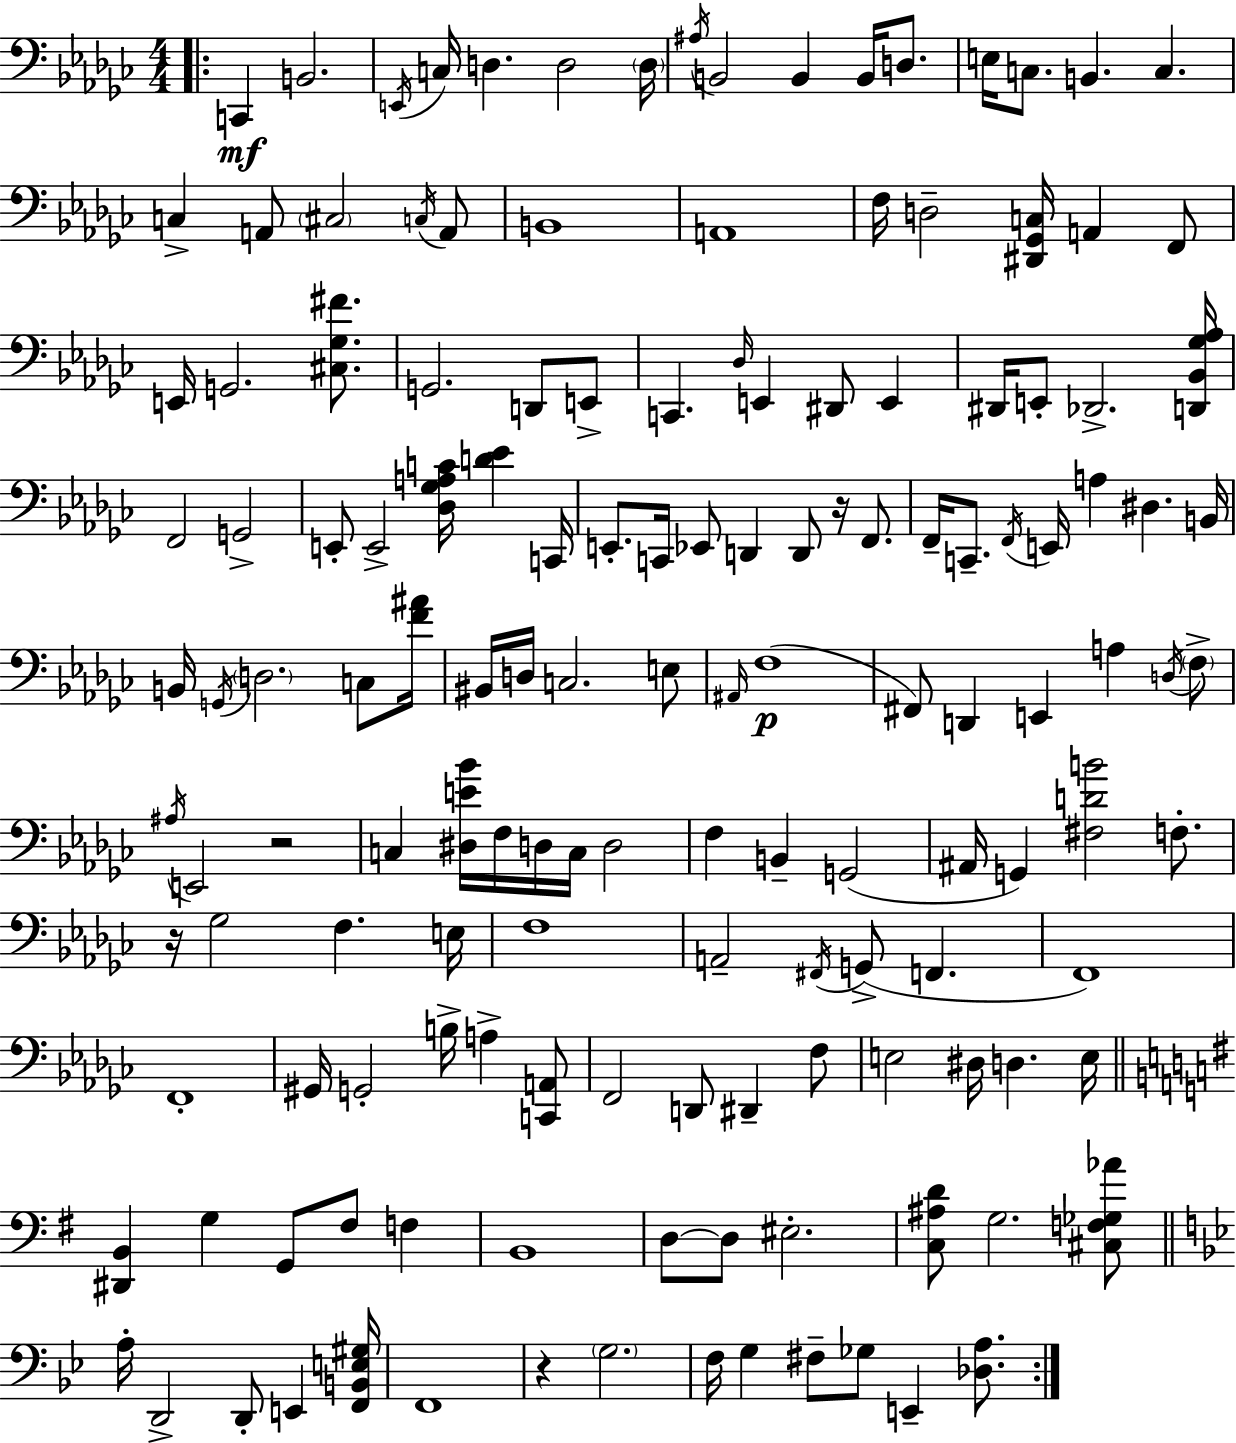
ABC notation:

X:1
T:
M:4/4
L:1/8
K:Ebm clef=bass
|: !mf!=C,,2 =B,,6 | {/=E,,/2} =C,/2 =D,3 =D,4 =D,/2 | {/^A,/2} =B,,4 =B,,2 =B,,/2 =D,3/2 | =E,/2 =C,3/2 =B,,3 =C,3 |
!accent!=C,2 =A,, ^C,4 {/=C,/2} =A,, | =B,,8 | =A,,8 | F,/2 !tenuto!=D,4 [^D,,G,,=C,]/2 =A,,2 F,, |
=E,,/2 =G,,6 [^C,_G,^F]3/2 | =G,,6 =D,, !accent!=E,, | =C,,3 {D,/2} =E,,2 ^D,, =E,,2 | ^D,,/2 .=E,, !accent!_D,,6 [=D,,B,,G,A,]/2 |
F,,4 !accent!=G,,4 | .=E,, !accent!=E,,4 [D,G,=A,=C]/2 [=D_E]2 =C,,/2 | .=E,,3/2 =C,,/2 _E,, =D,,2 =D,, z/2 F,,3/2 | !tenuto!F,,/2 !tenuto!=C,,3/2 {/F,,/2} =E,,/2 =A,2 ^D,3 =B,,/2 |
=B,,/2 {/=G,,/2} =D,6 =C, [F^A]/2 | ^B,,/2 =D,/2 =C,6 =E, | {^A,,/2} (!p!F,8 | ^F,,) =D,,2 =E,,2 =A,2 {/=D,/2} !accent!=F, |
{/^A,/2} =E,,4 z4 | =C,2 [^D,=EB]/2 F,/2 =D,/2 =C,/2 =D,4 | F,2 !tenuto!=B,,2 (=G,,4 | ^A,,/2 =G,,2) [^F,=D=B]4 .=F,3/2 |
z/2 G,4 F,3 =E,/2 | F,8 | !tenuto!=A,,4 {/^F,,/2} (!accent!=G,, =F,,3 | F,,8) |
.F,,8 | ^G,,/2 .=G,,4 !accent!=B,/2 !accent!=A,2 [=C,,=A,,] | F,,4 =D,, !tenuto!^D,,2 F, | =E,4 ^D,/2 =D,3 =E,/2 ||
K:G clef=bass
[^D,,B,,]2 G,2 G,, F, =F,2 | B,,8 | D,- D, .^E,6 | [C,^A,D] G,6 [^C,=F,_G,_A] ||
K:Gm clef=bass
.A,/2 !accent!D,,4 .D,, =E,,2 [F,,=B,,=E,^G,]/2 | F,,8 | z2 G,6 | F,/2 G,2 !tenuto!^F, _G, !tenuto!=E,,2 [_D,A,]3/2 :|